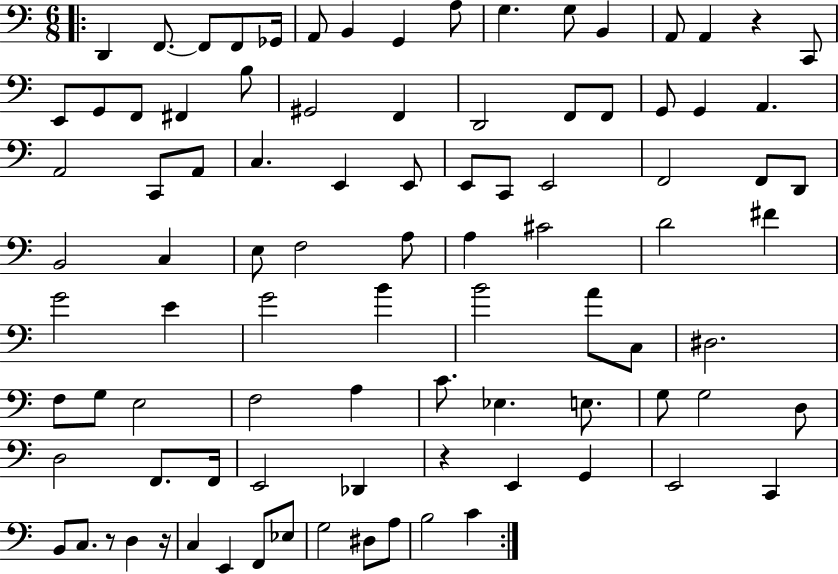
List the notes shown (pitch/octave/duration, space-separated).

D2/q F2/e. F2/e F2/e Gb2/s A2/e B2/q G2/q A3/e G3/q. G3/e B2/q A2/e A2/q R/q C2/e E2/e G2/e F2/e F#2/q B3/e G#2/h F2/q D2/h F2/e F2/e G2/e G2/q A2/q. A2/h C2/e A2/e C3/q. E2/q E2/e E2/e C2/e E2/h F2/h F2/e D2/e B2/h C3/q E3/e F3/h A3/e A3/q C#4/h D4/h F#4/q G4/h E4/q G4/h B4/q B4/h A4/e C3/e D#3/h. F3/e G3/e E3/h F3/h A3/q C4/e. Eb3/q. E3/e. G3/e G3/h D3/e D3/h F2/e. F2/s E2/h Db2/q R/q E2/q G2/q E2/h C2/q B2/e C3/e. R/e D3/q R/s C3/q E2/q F2/e Eb3/e G3/h D#3/e A3/e B3/h C4/q